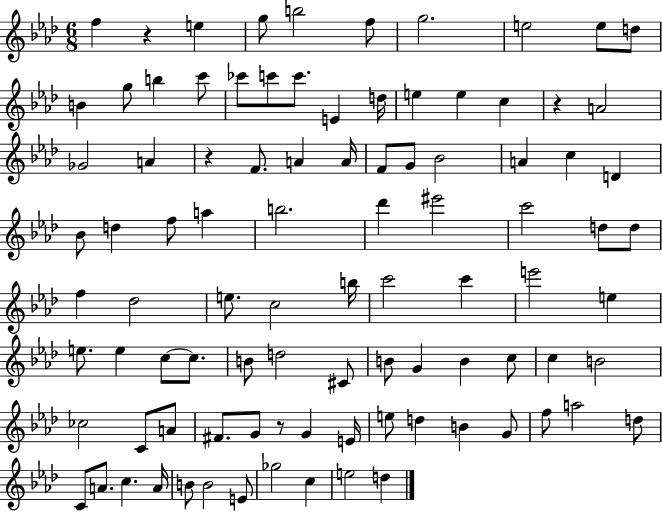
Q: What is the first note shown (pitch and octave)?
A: F5